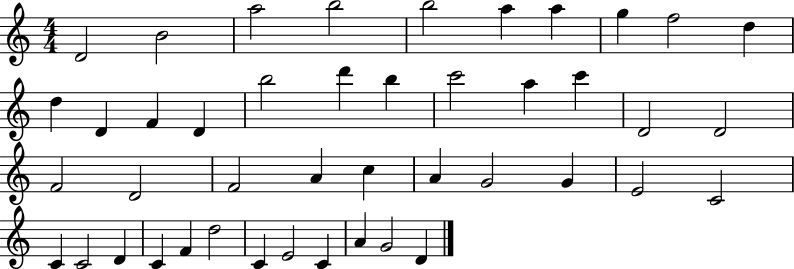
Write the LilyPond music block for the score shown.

{
  \clef treble
  \numericTimeSignature
  \time 4/4
  \key c \major
  d'2 b'2 | a''2 b''2 | b''2 a''4 a''4 | g''4 f''2 d''4 | \break d''4 d'4 f'4 d'4 | b''2 d'''4 b''4 | c'''2 a''4 c'''4 | d'2 d'2 | \break f'2 d'2 | f'2 a'4 c''4 | a'4 g'2 g'4 | e'2 c'2 | \break c'4 c'2 d'4 | c'4 f'4 d''2 | c'4 e'2 c'4 | a'4 g'2 d'4 | \break \bar "|."
}